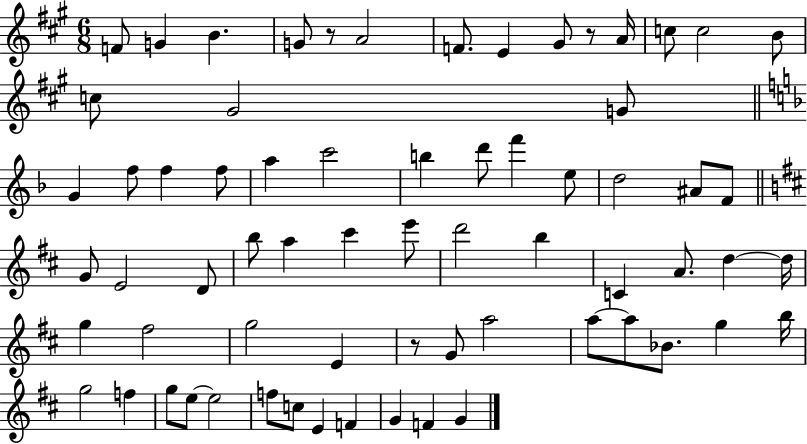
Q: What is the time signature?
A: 6/8